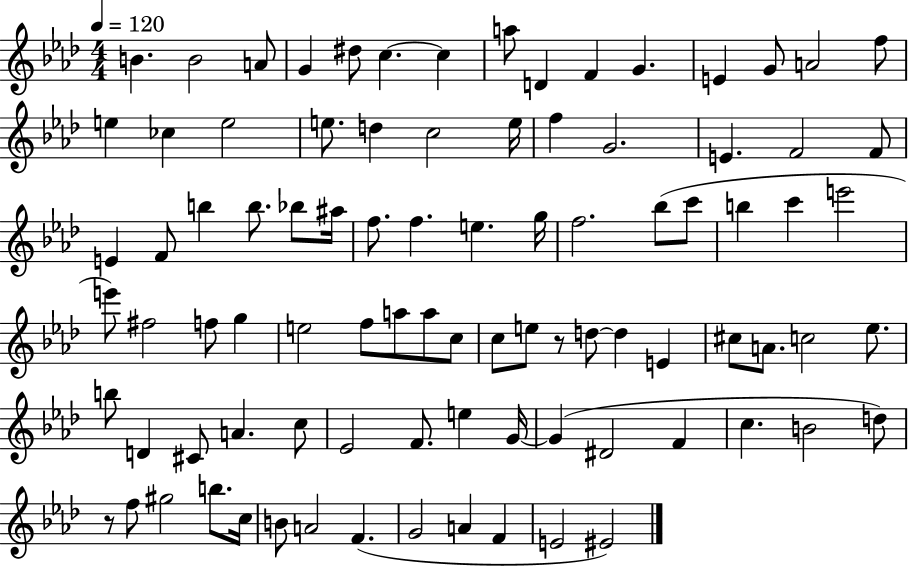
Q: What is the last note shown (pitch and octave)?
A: E#4